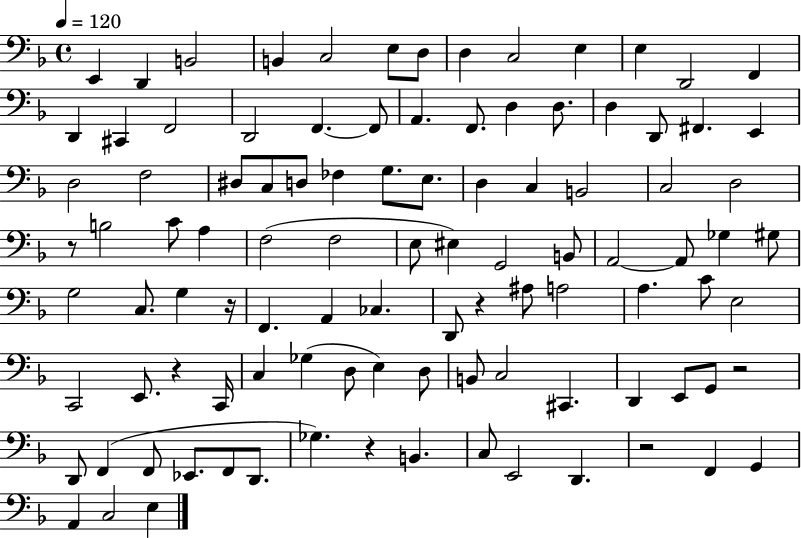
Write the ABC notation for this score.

X:1
T:
M:C
L:1/8
Q:1/4=120
K:F clef=bass
E,,2 D,,2 =B,,4 | =B,,2 C,4 E, D, | D,2 C,4 E,2 | E,2 D,,4 F,,2 |
D,,2 ^C,,2 F,,4 | D,,4 F,,3- F,, | A,,3 F,,3/2 D,2 D,3/2 | D,2 D,, ^F,,3 E,,2 |
D,4 F,4 | ^D, C, =D, _F,2 G,3/2 E,3/2 | D,2 C,2 =B,,4 | C,4 D,4 |
z =B,4 C A,2 | (F,4 F,4 | E, ^E,2) G,,4 =B,, | A,,4- A,, _G,2 ^G, |
G,4 C,3/2 G,2 z/2 | F,,3 A,,2 _C,3 | D,, z2 ^A, =A,4 | A,3 C E,4 |
C,,4 E,,3/2 z2 C,,/2 | C,2 (_G,2 D, E,2) D, | =B,, C,4 ^C,,3 | D,,2 E,, G,, z4 |
D,, (F,,2 F,, _E,,3/2 F,, D,,3/2 | _G,3) z2 =B,,3 | C, E,,4 D,,3 | z4 F,,2 G,,2 |
A,,2 C,4 E,2 |]